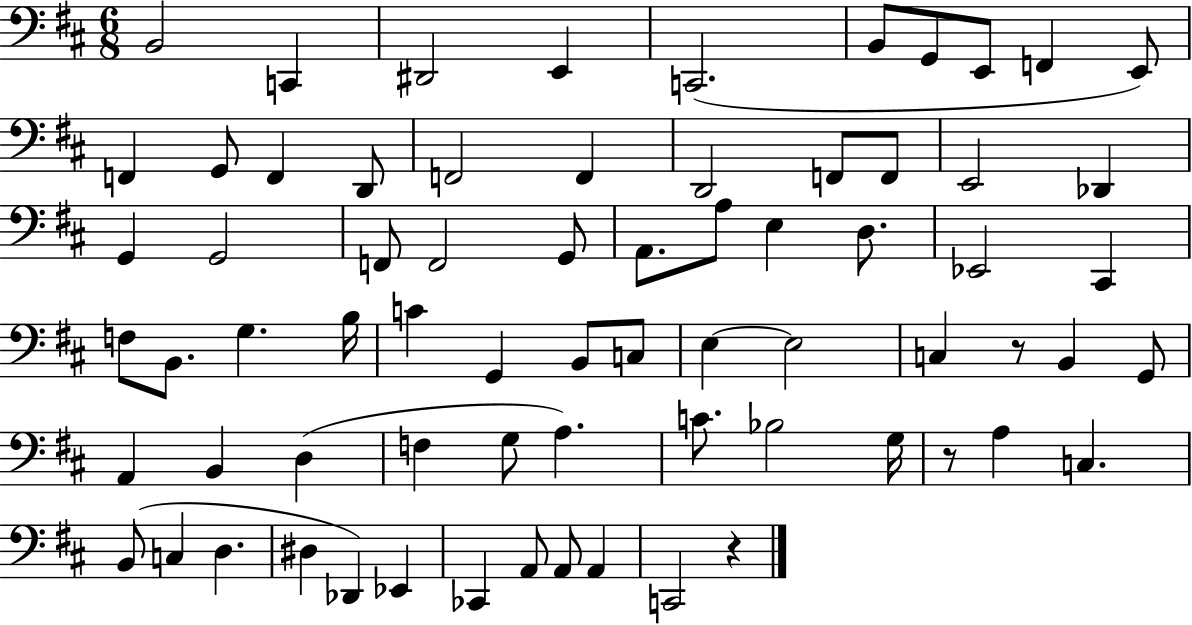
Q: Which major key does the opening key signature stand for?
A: D major